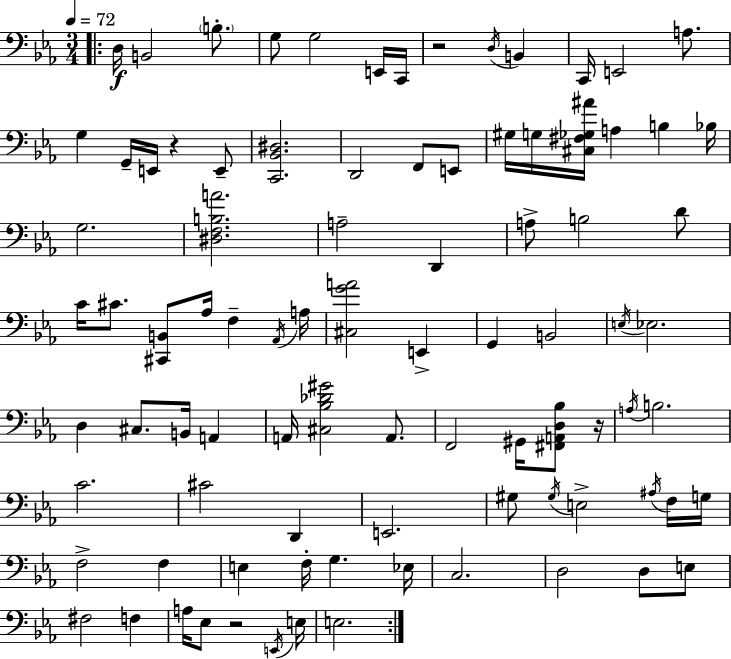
X:1
T:
M:3/4
L:1/8
Q:1/4=72
K:Eb clef=bass
|: !f!D,/2 =B,,4 .=B,3/2 | G, G,4 =E,,/2 C,,/2 | z4 {/D,/2} =B,,2 | C,,/2 =E,,4 =A,3/2 |
G,2 !tenuto!G,,/2 =E,,/2 z2 !tenuto!=E,, | [C,,B,,^D,]6 | D,,4 F,, =E,, | ^G,/2 =G,/2 [^C,^F,_G,^A]/2 =A,2 =B,2 _B,/2 |
G,6 | [^D,F,=B,=A]6 | !tenuto!=A,4 D,,2 | !accent!=A, =B,4 D |
C/2 ^C3/2 [^C,,=B,,] A,/2 !tenuto!F,2 {/A,,/2} =A,/2 | [^C,G=A]4 !accent!=E,,2 | G,,2 =B,,4 | {/=E,/2} _E,6 |
D,2 ^C,3/2 =B,,/2 =A,,2 | =A,,/2 [^C,B,_D^G]4 =A,,3/2 | F,,4 ^G,,/2 [^F,,=A,,D,B,] z/2 | {/=A,/2} =B,6 |
C6 | ^C4 D,,2 | =E,,6 | ^G, {/^G,/2} !accent!=E,4 {/^A,/2} F,/2 =G,/2 |
!accent!F,4 F,2 | =E,2 .F,/2 G,3 _E,/2 | C,6 | D,4 D, =E, |
^F,4 =F,2 | =A,/2 E, z4 {/=E,,/2} =E,/2 | =E,6 :|